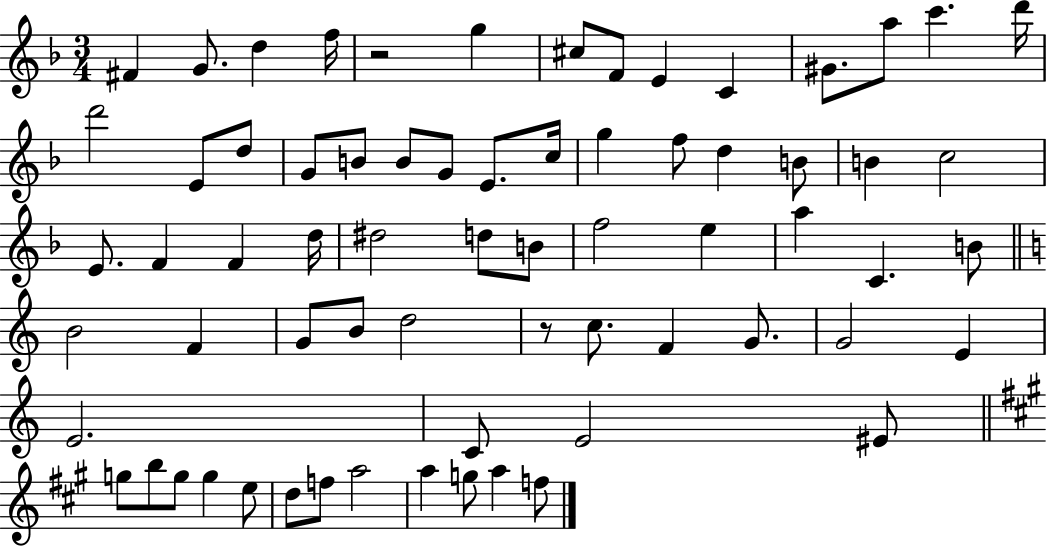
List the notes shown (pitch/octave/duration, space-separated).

F#4/q G4/e. D5/q F5/s R/h G5/q C#5/e F4/e E4/q C4/q G#4/e. A5/e C6/q. D6/s D6/h E4/e D5/e G4/e B4/e B4/e G4/e E4/e. C5/s G5/q F5/e D5/q B4/e B4/q C5/h E4/e. F4/q F4/q D5/s D#5/h D5/e B4/e F5/h E5/q A5/q C4/q. B4/e B4/h F4/q G4/e B4/e D5/h R/e C5/e. F4/q G4/e. G4/h E4/q E4/h. C4/e E4/h E#4/e G5/e B5/e G5/e G5/q E5/e D5/e F5/e A5/h A5/q G5/e A5/q F5/e